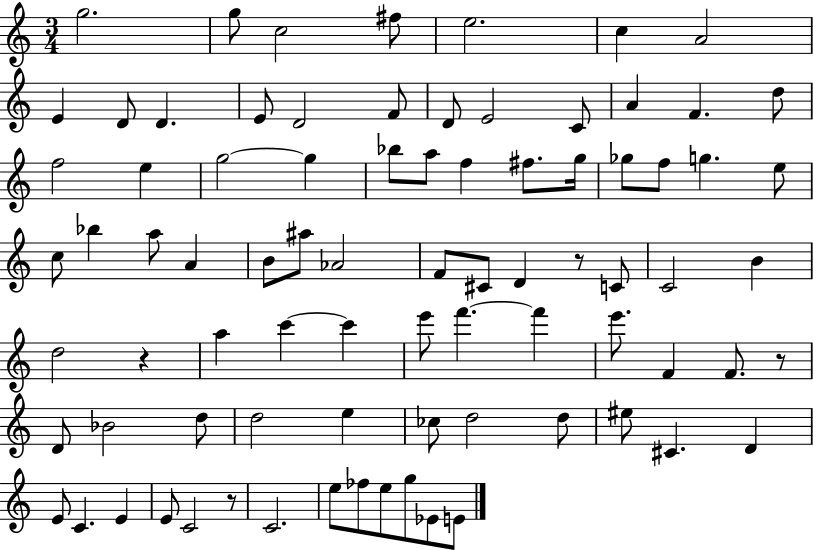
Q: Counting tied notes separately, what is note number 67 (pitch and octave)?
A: E4